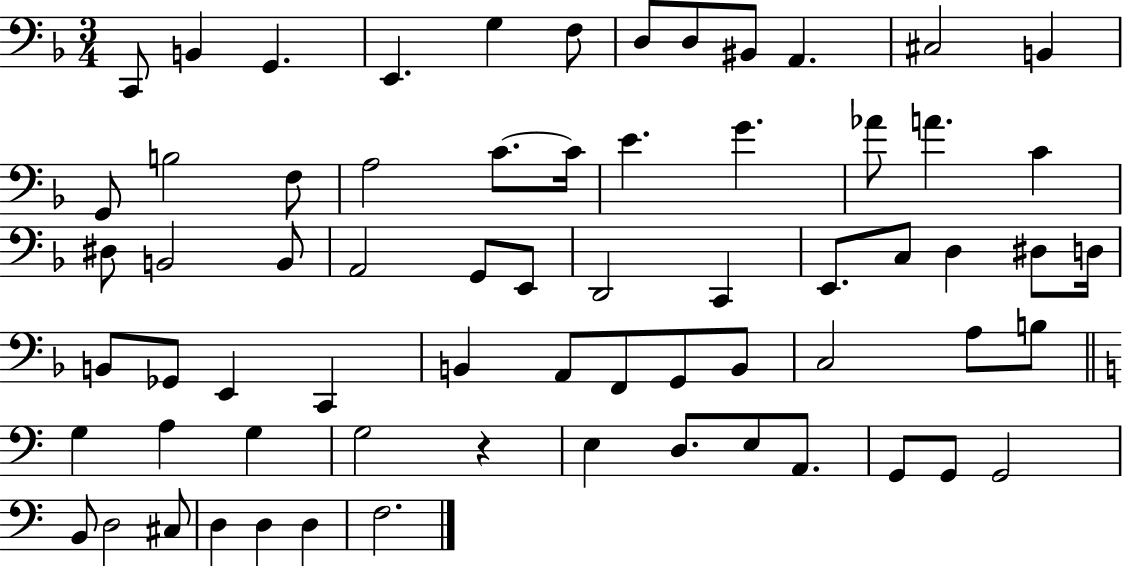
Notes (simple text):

C2/e B2/q G2/q. E2/q. G3/q F3/e D3/e D3/e B#2/e A2/q. C#3/h B2/q G2/e B3/h F3/e A3/h C4/e. C4/s E4/q. G4/q. Ab4/e A4/q. C4/q D#3/e B2/h B2/e A2/h G2/e E2/e D2/h C2/q E2/e. C3/e D3/q D#3/e D3/s B2/e Gb2/e E2/q C2/q B2/q A2/e F2/e G2/e B2/e C3/h A3/e B3/e G3/q A3/q G3/q G3/h R/q E3/q D3/e. E3/e A2/e. G2/e G2/e G2/h B2/e D3/h C#3/e D3/q D3/q D3/q F3/h.